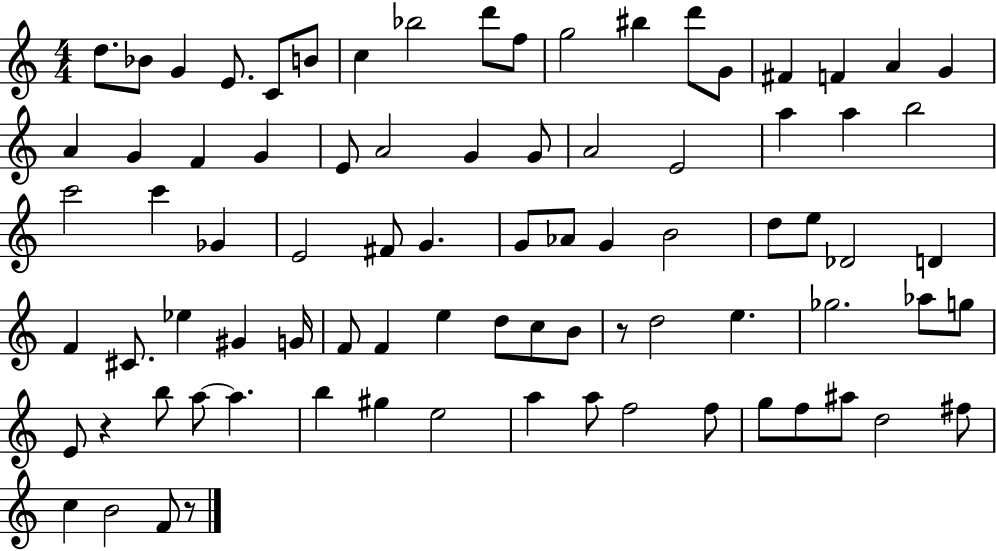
D5/e. Bb4/e G4/q E4/e. C4/e B4/e C5/q Bb5/h D6/e F5/e G5/h B#5/q D6/e G4/e F#4/q F4/q A4/q G4/q A4/q G4/q F4/q G4/q E4/e A4/h G4/q G4/e A4/h E4/h A5/q A5/q B5/h C6/h C6/q Gb4/q E4/h F#4/e G4/q. G4/e Ab4/e G4/q B4/h D5/e E5/e Db4/h D4/q F4/q C#4/e. Eb5/q G#4/q G4/s F4/e F4/q E5/q D5/e C5/e B4/e R/e D5/h E5/q. Gb5/h. Ab5/e G5/e E4/e R/q B5/e A5/e A5/q. B5/q G#5/q E5/h A5/q A5/e F5/h F5/e G5/e F5/e A#5/e D5/h F#5/e C5/q B4/h F4/e R/e